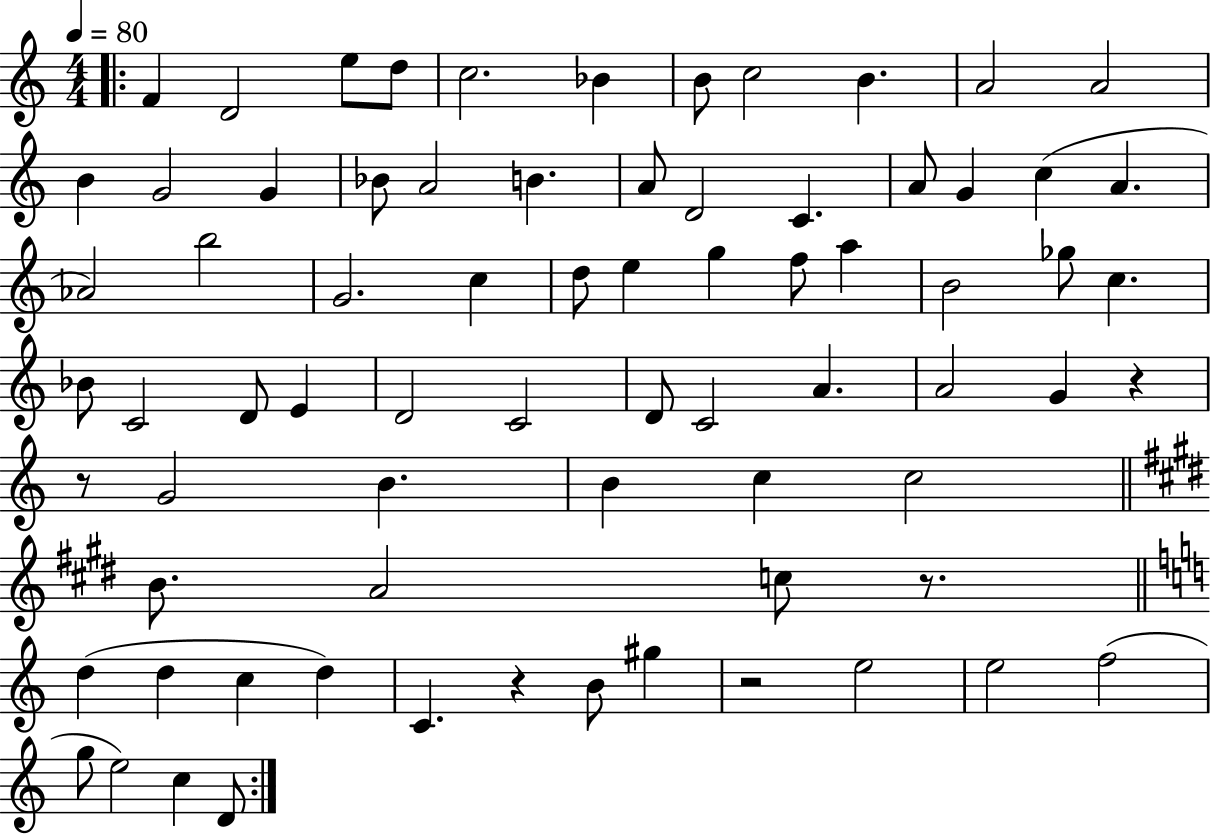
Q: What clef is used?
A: treble